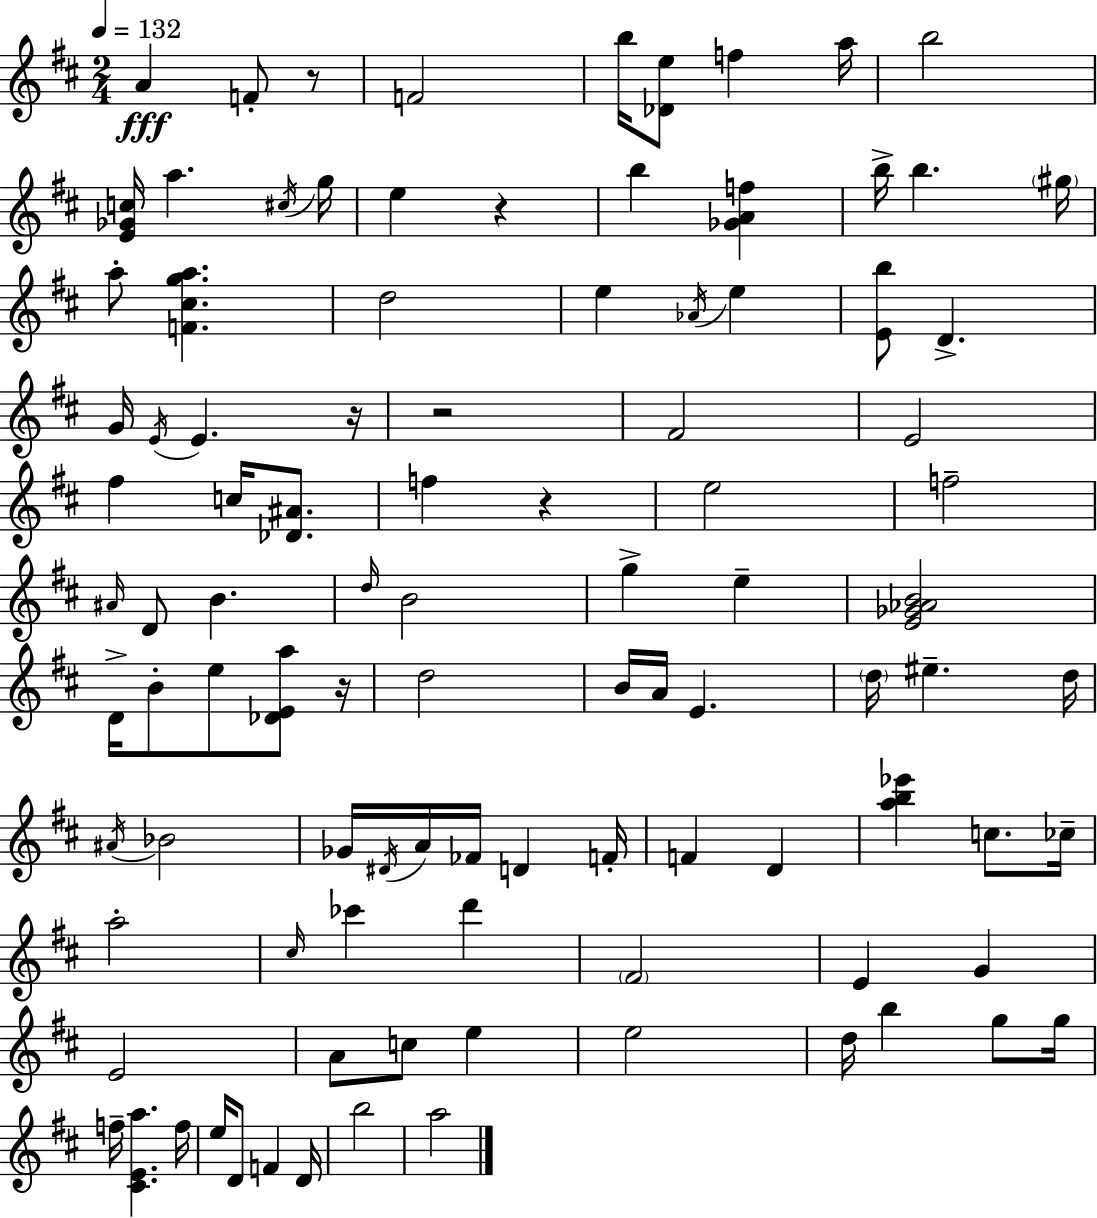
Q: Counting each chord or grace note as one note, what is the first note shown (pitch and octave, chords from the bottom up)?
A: A4